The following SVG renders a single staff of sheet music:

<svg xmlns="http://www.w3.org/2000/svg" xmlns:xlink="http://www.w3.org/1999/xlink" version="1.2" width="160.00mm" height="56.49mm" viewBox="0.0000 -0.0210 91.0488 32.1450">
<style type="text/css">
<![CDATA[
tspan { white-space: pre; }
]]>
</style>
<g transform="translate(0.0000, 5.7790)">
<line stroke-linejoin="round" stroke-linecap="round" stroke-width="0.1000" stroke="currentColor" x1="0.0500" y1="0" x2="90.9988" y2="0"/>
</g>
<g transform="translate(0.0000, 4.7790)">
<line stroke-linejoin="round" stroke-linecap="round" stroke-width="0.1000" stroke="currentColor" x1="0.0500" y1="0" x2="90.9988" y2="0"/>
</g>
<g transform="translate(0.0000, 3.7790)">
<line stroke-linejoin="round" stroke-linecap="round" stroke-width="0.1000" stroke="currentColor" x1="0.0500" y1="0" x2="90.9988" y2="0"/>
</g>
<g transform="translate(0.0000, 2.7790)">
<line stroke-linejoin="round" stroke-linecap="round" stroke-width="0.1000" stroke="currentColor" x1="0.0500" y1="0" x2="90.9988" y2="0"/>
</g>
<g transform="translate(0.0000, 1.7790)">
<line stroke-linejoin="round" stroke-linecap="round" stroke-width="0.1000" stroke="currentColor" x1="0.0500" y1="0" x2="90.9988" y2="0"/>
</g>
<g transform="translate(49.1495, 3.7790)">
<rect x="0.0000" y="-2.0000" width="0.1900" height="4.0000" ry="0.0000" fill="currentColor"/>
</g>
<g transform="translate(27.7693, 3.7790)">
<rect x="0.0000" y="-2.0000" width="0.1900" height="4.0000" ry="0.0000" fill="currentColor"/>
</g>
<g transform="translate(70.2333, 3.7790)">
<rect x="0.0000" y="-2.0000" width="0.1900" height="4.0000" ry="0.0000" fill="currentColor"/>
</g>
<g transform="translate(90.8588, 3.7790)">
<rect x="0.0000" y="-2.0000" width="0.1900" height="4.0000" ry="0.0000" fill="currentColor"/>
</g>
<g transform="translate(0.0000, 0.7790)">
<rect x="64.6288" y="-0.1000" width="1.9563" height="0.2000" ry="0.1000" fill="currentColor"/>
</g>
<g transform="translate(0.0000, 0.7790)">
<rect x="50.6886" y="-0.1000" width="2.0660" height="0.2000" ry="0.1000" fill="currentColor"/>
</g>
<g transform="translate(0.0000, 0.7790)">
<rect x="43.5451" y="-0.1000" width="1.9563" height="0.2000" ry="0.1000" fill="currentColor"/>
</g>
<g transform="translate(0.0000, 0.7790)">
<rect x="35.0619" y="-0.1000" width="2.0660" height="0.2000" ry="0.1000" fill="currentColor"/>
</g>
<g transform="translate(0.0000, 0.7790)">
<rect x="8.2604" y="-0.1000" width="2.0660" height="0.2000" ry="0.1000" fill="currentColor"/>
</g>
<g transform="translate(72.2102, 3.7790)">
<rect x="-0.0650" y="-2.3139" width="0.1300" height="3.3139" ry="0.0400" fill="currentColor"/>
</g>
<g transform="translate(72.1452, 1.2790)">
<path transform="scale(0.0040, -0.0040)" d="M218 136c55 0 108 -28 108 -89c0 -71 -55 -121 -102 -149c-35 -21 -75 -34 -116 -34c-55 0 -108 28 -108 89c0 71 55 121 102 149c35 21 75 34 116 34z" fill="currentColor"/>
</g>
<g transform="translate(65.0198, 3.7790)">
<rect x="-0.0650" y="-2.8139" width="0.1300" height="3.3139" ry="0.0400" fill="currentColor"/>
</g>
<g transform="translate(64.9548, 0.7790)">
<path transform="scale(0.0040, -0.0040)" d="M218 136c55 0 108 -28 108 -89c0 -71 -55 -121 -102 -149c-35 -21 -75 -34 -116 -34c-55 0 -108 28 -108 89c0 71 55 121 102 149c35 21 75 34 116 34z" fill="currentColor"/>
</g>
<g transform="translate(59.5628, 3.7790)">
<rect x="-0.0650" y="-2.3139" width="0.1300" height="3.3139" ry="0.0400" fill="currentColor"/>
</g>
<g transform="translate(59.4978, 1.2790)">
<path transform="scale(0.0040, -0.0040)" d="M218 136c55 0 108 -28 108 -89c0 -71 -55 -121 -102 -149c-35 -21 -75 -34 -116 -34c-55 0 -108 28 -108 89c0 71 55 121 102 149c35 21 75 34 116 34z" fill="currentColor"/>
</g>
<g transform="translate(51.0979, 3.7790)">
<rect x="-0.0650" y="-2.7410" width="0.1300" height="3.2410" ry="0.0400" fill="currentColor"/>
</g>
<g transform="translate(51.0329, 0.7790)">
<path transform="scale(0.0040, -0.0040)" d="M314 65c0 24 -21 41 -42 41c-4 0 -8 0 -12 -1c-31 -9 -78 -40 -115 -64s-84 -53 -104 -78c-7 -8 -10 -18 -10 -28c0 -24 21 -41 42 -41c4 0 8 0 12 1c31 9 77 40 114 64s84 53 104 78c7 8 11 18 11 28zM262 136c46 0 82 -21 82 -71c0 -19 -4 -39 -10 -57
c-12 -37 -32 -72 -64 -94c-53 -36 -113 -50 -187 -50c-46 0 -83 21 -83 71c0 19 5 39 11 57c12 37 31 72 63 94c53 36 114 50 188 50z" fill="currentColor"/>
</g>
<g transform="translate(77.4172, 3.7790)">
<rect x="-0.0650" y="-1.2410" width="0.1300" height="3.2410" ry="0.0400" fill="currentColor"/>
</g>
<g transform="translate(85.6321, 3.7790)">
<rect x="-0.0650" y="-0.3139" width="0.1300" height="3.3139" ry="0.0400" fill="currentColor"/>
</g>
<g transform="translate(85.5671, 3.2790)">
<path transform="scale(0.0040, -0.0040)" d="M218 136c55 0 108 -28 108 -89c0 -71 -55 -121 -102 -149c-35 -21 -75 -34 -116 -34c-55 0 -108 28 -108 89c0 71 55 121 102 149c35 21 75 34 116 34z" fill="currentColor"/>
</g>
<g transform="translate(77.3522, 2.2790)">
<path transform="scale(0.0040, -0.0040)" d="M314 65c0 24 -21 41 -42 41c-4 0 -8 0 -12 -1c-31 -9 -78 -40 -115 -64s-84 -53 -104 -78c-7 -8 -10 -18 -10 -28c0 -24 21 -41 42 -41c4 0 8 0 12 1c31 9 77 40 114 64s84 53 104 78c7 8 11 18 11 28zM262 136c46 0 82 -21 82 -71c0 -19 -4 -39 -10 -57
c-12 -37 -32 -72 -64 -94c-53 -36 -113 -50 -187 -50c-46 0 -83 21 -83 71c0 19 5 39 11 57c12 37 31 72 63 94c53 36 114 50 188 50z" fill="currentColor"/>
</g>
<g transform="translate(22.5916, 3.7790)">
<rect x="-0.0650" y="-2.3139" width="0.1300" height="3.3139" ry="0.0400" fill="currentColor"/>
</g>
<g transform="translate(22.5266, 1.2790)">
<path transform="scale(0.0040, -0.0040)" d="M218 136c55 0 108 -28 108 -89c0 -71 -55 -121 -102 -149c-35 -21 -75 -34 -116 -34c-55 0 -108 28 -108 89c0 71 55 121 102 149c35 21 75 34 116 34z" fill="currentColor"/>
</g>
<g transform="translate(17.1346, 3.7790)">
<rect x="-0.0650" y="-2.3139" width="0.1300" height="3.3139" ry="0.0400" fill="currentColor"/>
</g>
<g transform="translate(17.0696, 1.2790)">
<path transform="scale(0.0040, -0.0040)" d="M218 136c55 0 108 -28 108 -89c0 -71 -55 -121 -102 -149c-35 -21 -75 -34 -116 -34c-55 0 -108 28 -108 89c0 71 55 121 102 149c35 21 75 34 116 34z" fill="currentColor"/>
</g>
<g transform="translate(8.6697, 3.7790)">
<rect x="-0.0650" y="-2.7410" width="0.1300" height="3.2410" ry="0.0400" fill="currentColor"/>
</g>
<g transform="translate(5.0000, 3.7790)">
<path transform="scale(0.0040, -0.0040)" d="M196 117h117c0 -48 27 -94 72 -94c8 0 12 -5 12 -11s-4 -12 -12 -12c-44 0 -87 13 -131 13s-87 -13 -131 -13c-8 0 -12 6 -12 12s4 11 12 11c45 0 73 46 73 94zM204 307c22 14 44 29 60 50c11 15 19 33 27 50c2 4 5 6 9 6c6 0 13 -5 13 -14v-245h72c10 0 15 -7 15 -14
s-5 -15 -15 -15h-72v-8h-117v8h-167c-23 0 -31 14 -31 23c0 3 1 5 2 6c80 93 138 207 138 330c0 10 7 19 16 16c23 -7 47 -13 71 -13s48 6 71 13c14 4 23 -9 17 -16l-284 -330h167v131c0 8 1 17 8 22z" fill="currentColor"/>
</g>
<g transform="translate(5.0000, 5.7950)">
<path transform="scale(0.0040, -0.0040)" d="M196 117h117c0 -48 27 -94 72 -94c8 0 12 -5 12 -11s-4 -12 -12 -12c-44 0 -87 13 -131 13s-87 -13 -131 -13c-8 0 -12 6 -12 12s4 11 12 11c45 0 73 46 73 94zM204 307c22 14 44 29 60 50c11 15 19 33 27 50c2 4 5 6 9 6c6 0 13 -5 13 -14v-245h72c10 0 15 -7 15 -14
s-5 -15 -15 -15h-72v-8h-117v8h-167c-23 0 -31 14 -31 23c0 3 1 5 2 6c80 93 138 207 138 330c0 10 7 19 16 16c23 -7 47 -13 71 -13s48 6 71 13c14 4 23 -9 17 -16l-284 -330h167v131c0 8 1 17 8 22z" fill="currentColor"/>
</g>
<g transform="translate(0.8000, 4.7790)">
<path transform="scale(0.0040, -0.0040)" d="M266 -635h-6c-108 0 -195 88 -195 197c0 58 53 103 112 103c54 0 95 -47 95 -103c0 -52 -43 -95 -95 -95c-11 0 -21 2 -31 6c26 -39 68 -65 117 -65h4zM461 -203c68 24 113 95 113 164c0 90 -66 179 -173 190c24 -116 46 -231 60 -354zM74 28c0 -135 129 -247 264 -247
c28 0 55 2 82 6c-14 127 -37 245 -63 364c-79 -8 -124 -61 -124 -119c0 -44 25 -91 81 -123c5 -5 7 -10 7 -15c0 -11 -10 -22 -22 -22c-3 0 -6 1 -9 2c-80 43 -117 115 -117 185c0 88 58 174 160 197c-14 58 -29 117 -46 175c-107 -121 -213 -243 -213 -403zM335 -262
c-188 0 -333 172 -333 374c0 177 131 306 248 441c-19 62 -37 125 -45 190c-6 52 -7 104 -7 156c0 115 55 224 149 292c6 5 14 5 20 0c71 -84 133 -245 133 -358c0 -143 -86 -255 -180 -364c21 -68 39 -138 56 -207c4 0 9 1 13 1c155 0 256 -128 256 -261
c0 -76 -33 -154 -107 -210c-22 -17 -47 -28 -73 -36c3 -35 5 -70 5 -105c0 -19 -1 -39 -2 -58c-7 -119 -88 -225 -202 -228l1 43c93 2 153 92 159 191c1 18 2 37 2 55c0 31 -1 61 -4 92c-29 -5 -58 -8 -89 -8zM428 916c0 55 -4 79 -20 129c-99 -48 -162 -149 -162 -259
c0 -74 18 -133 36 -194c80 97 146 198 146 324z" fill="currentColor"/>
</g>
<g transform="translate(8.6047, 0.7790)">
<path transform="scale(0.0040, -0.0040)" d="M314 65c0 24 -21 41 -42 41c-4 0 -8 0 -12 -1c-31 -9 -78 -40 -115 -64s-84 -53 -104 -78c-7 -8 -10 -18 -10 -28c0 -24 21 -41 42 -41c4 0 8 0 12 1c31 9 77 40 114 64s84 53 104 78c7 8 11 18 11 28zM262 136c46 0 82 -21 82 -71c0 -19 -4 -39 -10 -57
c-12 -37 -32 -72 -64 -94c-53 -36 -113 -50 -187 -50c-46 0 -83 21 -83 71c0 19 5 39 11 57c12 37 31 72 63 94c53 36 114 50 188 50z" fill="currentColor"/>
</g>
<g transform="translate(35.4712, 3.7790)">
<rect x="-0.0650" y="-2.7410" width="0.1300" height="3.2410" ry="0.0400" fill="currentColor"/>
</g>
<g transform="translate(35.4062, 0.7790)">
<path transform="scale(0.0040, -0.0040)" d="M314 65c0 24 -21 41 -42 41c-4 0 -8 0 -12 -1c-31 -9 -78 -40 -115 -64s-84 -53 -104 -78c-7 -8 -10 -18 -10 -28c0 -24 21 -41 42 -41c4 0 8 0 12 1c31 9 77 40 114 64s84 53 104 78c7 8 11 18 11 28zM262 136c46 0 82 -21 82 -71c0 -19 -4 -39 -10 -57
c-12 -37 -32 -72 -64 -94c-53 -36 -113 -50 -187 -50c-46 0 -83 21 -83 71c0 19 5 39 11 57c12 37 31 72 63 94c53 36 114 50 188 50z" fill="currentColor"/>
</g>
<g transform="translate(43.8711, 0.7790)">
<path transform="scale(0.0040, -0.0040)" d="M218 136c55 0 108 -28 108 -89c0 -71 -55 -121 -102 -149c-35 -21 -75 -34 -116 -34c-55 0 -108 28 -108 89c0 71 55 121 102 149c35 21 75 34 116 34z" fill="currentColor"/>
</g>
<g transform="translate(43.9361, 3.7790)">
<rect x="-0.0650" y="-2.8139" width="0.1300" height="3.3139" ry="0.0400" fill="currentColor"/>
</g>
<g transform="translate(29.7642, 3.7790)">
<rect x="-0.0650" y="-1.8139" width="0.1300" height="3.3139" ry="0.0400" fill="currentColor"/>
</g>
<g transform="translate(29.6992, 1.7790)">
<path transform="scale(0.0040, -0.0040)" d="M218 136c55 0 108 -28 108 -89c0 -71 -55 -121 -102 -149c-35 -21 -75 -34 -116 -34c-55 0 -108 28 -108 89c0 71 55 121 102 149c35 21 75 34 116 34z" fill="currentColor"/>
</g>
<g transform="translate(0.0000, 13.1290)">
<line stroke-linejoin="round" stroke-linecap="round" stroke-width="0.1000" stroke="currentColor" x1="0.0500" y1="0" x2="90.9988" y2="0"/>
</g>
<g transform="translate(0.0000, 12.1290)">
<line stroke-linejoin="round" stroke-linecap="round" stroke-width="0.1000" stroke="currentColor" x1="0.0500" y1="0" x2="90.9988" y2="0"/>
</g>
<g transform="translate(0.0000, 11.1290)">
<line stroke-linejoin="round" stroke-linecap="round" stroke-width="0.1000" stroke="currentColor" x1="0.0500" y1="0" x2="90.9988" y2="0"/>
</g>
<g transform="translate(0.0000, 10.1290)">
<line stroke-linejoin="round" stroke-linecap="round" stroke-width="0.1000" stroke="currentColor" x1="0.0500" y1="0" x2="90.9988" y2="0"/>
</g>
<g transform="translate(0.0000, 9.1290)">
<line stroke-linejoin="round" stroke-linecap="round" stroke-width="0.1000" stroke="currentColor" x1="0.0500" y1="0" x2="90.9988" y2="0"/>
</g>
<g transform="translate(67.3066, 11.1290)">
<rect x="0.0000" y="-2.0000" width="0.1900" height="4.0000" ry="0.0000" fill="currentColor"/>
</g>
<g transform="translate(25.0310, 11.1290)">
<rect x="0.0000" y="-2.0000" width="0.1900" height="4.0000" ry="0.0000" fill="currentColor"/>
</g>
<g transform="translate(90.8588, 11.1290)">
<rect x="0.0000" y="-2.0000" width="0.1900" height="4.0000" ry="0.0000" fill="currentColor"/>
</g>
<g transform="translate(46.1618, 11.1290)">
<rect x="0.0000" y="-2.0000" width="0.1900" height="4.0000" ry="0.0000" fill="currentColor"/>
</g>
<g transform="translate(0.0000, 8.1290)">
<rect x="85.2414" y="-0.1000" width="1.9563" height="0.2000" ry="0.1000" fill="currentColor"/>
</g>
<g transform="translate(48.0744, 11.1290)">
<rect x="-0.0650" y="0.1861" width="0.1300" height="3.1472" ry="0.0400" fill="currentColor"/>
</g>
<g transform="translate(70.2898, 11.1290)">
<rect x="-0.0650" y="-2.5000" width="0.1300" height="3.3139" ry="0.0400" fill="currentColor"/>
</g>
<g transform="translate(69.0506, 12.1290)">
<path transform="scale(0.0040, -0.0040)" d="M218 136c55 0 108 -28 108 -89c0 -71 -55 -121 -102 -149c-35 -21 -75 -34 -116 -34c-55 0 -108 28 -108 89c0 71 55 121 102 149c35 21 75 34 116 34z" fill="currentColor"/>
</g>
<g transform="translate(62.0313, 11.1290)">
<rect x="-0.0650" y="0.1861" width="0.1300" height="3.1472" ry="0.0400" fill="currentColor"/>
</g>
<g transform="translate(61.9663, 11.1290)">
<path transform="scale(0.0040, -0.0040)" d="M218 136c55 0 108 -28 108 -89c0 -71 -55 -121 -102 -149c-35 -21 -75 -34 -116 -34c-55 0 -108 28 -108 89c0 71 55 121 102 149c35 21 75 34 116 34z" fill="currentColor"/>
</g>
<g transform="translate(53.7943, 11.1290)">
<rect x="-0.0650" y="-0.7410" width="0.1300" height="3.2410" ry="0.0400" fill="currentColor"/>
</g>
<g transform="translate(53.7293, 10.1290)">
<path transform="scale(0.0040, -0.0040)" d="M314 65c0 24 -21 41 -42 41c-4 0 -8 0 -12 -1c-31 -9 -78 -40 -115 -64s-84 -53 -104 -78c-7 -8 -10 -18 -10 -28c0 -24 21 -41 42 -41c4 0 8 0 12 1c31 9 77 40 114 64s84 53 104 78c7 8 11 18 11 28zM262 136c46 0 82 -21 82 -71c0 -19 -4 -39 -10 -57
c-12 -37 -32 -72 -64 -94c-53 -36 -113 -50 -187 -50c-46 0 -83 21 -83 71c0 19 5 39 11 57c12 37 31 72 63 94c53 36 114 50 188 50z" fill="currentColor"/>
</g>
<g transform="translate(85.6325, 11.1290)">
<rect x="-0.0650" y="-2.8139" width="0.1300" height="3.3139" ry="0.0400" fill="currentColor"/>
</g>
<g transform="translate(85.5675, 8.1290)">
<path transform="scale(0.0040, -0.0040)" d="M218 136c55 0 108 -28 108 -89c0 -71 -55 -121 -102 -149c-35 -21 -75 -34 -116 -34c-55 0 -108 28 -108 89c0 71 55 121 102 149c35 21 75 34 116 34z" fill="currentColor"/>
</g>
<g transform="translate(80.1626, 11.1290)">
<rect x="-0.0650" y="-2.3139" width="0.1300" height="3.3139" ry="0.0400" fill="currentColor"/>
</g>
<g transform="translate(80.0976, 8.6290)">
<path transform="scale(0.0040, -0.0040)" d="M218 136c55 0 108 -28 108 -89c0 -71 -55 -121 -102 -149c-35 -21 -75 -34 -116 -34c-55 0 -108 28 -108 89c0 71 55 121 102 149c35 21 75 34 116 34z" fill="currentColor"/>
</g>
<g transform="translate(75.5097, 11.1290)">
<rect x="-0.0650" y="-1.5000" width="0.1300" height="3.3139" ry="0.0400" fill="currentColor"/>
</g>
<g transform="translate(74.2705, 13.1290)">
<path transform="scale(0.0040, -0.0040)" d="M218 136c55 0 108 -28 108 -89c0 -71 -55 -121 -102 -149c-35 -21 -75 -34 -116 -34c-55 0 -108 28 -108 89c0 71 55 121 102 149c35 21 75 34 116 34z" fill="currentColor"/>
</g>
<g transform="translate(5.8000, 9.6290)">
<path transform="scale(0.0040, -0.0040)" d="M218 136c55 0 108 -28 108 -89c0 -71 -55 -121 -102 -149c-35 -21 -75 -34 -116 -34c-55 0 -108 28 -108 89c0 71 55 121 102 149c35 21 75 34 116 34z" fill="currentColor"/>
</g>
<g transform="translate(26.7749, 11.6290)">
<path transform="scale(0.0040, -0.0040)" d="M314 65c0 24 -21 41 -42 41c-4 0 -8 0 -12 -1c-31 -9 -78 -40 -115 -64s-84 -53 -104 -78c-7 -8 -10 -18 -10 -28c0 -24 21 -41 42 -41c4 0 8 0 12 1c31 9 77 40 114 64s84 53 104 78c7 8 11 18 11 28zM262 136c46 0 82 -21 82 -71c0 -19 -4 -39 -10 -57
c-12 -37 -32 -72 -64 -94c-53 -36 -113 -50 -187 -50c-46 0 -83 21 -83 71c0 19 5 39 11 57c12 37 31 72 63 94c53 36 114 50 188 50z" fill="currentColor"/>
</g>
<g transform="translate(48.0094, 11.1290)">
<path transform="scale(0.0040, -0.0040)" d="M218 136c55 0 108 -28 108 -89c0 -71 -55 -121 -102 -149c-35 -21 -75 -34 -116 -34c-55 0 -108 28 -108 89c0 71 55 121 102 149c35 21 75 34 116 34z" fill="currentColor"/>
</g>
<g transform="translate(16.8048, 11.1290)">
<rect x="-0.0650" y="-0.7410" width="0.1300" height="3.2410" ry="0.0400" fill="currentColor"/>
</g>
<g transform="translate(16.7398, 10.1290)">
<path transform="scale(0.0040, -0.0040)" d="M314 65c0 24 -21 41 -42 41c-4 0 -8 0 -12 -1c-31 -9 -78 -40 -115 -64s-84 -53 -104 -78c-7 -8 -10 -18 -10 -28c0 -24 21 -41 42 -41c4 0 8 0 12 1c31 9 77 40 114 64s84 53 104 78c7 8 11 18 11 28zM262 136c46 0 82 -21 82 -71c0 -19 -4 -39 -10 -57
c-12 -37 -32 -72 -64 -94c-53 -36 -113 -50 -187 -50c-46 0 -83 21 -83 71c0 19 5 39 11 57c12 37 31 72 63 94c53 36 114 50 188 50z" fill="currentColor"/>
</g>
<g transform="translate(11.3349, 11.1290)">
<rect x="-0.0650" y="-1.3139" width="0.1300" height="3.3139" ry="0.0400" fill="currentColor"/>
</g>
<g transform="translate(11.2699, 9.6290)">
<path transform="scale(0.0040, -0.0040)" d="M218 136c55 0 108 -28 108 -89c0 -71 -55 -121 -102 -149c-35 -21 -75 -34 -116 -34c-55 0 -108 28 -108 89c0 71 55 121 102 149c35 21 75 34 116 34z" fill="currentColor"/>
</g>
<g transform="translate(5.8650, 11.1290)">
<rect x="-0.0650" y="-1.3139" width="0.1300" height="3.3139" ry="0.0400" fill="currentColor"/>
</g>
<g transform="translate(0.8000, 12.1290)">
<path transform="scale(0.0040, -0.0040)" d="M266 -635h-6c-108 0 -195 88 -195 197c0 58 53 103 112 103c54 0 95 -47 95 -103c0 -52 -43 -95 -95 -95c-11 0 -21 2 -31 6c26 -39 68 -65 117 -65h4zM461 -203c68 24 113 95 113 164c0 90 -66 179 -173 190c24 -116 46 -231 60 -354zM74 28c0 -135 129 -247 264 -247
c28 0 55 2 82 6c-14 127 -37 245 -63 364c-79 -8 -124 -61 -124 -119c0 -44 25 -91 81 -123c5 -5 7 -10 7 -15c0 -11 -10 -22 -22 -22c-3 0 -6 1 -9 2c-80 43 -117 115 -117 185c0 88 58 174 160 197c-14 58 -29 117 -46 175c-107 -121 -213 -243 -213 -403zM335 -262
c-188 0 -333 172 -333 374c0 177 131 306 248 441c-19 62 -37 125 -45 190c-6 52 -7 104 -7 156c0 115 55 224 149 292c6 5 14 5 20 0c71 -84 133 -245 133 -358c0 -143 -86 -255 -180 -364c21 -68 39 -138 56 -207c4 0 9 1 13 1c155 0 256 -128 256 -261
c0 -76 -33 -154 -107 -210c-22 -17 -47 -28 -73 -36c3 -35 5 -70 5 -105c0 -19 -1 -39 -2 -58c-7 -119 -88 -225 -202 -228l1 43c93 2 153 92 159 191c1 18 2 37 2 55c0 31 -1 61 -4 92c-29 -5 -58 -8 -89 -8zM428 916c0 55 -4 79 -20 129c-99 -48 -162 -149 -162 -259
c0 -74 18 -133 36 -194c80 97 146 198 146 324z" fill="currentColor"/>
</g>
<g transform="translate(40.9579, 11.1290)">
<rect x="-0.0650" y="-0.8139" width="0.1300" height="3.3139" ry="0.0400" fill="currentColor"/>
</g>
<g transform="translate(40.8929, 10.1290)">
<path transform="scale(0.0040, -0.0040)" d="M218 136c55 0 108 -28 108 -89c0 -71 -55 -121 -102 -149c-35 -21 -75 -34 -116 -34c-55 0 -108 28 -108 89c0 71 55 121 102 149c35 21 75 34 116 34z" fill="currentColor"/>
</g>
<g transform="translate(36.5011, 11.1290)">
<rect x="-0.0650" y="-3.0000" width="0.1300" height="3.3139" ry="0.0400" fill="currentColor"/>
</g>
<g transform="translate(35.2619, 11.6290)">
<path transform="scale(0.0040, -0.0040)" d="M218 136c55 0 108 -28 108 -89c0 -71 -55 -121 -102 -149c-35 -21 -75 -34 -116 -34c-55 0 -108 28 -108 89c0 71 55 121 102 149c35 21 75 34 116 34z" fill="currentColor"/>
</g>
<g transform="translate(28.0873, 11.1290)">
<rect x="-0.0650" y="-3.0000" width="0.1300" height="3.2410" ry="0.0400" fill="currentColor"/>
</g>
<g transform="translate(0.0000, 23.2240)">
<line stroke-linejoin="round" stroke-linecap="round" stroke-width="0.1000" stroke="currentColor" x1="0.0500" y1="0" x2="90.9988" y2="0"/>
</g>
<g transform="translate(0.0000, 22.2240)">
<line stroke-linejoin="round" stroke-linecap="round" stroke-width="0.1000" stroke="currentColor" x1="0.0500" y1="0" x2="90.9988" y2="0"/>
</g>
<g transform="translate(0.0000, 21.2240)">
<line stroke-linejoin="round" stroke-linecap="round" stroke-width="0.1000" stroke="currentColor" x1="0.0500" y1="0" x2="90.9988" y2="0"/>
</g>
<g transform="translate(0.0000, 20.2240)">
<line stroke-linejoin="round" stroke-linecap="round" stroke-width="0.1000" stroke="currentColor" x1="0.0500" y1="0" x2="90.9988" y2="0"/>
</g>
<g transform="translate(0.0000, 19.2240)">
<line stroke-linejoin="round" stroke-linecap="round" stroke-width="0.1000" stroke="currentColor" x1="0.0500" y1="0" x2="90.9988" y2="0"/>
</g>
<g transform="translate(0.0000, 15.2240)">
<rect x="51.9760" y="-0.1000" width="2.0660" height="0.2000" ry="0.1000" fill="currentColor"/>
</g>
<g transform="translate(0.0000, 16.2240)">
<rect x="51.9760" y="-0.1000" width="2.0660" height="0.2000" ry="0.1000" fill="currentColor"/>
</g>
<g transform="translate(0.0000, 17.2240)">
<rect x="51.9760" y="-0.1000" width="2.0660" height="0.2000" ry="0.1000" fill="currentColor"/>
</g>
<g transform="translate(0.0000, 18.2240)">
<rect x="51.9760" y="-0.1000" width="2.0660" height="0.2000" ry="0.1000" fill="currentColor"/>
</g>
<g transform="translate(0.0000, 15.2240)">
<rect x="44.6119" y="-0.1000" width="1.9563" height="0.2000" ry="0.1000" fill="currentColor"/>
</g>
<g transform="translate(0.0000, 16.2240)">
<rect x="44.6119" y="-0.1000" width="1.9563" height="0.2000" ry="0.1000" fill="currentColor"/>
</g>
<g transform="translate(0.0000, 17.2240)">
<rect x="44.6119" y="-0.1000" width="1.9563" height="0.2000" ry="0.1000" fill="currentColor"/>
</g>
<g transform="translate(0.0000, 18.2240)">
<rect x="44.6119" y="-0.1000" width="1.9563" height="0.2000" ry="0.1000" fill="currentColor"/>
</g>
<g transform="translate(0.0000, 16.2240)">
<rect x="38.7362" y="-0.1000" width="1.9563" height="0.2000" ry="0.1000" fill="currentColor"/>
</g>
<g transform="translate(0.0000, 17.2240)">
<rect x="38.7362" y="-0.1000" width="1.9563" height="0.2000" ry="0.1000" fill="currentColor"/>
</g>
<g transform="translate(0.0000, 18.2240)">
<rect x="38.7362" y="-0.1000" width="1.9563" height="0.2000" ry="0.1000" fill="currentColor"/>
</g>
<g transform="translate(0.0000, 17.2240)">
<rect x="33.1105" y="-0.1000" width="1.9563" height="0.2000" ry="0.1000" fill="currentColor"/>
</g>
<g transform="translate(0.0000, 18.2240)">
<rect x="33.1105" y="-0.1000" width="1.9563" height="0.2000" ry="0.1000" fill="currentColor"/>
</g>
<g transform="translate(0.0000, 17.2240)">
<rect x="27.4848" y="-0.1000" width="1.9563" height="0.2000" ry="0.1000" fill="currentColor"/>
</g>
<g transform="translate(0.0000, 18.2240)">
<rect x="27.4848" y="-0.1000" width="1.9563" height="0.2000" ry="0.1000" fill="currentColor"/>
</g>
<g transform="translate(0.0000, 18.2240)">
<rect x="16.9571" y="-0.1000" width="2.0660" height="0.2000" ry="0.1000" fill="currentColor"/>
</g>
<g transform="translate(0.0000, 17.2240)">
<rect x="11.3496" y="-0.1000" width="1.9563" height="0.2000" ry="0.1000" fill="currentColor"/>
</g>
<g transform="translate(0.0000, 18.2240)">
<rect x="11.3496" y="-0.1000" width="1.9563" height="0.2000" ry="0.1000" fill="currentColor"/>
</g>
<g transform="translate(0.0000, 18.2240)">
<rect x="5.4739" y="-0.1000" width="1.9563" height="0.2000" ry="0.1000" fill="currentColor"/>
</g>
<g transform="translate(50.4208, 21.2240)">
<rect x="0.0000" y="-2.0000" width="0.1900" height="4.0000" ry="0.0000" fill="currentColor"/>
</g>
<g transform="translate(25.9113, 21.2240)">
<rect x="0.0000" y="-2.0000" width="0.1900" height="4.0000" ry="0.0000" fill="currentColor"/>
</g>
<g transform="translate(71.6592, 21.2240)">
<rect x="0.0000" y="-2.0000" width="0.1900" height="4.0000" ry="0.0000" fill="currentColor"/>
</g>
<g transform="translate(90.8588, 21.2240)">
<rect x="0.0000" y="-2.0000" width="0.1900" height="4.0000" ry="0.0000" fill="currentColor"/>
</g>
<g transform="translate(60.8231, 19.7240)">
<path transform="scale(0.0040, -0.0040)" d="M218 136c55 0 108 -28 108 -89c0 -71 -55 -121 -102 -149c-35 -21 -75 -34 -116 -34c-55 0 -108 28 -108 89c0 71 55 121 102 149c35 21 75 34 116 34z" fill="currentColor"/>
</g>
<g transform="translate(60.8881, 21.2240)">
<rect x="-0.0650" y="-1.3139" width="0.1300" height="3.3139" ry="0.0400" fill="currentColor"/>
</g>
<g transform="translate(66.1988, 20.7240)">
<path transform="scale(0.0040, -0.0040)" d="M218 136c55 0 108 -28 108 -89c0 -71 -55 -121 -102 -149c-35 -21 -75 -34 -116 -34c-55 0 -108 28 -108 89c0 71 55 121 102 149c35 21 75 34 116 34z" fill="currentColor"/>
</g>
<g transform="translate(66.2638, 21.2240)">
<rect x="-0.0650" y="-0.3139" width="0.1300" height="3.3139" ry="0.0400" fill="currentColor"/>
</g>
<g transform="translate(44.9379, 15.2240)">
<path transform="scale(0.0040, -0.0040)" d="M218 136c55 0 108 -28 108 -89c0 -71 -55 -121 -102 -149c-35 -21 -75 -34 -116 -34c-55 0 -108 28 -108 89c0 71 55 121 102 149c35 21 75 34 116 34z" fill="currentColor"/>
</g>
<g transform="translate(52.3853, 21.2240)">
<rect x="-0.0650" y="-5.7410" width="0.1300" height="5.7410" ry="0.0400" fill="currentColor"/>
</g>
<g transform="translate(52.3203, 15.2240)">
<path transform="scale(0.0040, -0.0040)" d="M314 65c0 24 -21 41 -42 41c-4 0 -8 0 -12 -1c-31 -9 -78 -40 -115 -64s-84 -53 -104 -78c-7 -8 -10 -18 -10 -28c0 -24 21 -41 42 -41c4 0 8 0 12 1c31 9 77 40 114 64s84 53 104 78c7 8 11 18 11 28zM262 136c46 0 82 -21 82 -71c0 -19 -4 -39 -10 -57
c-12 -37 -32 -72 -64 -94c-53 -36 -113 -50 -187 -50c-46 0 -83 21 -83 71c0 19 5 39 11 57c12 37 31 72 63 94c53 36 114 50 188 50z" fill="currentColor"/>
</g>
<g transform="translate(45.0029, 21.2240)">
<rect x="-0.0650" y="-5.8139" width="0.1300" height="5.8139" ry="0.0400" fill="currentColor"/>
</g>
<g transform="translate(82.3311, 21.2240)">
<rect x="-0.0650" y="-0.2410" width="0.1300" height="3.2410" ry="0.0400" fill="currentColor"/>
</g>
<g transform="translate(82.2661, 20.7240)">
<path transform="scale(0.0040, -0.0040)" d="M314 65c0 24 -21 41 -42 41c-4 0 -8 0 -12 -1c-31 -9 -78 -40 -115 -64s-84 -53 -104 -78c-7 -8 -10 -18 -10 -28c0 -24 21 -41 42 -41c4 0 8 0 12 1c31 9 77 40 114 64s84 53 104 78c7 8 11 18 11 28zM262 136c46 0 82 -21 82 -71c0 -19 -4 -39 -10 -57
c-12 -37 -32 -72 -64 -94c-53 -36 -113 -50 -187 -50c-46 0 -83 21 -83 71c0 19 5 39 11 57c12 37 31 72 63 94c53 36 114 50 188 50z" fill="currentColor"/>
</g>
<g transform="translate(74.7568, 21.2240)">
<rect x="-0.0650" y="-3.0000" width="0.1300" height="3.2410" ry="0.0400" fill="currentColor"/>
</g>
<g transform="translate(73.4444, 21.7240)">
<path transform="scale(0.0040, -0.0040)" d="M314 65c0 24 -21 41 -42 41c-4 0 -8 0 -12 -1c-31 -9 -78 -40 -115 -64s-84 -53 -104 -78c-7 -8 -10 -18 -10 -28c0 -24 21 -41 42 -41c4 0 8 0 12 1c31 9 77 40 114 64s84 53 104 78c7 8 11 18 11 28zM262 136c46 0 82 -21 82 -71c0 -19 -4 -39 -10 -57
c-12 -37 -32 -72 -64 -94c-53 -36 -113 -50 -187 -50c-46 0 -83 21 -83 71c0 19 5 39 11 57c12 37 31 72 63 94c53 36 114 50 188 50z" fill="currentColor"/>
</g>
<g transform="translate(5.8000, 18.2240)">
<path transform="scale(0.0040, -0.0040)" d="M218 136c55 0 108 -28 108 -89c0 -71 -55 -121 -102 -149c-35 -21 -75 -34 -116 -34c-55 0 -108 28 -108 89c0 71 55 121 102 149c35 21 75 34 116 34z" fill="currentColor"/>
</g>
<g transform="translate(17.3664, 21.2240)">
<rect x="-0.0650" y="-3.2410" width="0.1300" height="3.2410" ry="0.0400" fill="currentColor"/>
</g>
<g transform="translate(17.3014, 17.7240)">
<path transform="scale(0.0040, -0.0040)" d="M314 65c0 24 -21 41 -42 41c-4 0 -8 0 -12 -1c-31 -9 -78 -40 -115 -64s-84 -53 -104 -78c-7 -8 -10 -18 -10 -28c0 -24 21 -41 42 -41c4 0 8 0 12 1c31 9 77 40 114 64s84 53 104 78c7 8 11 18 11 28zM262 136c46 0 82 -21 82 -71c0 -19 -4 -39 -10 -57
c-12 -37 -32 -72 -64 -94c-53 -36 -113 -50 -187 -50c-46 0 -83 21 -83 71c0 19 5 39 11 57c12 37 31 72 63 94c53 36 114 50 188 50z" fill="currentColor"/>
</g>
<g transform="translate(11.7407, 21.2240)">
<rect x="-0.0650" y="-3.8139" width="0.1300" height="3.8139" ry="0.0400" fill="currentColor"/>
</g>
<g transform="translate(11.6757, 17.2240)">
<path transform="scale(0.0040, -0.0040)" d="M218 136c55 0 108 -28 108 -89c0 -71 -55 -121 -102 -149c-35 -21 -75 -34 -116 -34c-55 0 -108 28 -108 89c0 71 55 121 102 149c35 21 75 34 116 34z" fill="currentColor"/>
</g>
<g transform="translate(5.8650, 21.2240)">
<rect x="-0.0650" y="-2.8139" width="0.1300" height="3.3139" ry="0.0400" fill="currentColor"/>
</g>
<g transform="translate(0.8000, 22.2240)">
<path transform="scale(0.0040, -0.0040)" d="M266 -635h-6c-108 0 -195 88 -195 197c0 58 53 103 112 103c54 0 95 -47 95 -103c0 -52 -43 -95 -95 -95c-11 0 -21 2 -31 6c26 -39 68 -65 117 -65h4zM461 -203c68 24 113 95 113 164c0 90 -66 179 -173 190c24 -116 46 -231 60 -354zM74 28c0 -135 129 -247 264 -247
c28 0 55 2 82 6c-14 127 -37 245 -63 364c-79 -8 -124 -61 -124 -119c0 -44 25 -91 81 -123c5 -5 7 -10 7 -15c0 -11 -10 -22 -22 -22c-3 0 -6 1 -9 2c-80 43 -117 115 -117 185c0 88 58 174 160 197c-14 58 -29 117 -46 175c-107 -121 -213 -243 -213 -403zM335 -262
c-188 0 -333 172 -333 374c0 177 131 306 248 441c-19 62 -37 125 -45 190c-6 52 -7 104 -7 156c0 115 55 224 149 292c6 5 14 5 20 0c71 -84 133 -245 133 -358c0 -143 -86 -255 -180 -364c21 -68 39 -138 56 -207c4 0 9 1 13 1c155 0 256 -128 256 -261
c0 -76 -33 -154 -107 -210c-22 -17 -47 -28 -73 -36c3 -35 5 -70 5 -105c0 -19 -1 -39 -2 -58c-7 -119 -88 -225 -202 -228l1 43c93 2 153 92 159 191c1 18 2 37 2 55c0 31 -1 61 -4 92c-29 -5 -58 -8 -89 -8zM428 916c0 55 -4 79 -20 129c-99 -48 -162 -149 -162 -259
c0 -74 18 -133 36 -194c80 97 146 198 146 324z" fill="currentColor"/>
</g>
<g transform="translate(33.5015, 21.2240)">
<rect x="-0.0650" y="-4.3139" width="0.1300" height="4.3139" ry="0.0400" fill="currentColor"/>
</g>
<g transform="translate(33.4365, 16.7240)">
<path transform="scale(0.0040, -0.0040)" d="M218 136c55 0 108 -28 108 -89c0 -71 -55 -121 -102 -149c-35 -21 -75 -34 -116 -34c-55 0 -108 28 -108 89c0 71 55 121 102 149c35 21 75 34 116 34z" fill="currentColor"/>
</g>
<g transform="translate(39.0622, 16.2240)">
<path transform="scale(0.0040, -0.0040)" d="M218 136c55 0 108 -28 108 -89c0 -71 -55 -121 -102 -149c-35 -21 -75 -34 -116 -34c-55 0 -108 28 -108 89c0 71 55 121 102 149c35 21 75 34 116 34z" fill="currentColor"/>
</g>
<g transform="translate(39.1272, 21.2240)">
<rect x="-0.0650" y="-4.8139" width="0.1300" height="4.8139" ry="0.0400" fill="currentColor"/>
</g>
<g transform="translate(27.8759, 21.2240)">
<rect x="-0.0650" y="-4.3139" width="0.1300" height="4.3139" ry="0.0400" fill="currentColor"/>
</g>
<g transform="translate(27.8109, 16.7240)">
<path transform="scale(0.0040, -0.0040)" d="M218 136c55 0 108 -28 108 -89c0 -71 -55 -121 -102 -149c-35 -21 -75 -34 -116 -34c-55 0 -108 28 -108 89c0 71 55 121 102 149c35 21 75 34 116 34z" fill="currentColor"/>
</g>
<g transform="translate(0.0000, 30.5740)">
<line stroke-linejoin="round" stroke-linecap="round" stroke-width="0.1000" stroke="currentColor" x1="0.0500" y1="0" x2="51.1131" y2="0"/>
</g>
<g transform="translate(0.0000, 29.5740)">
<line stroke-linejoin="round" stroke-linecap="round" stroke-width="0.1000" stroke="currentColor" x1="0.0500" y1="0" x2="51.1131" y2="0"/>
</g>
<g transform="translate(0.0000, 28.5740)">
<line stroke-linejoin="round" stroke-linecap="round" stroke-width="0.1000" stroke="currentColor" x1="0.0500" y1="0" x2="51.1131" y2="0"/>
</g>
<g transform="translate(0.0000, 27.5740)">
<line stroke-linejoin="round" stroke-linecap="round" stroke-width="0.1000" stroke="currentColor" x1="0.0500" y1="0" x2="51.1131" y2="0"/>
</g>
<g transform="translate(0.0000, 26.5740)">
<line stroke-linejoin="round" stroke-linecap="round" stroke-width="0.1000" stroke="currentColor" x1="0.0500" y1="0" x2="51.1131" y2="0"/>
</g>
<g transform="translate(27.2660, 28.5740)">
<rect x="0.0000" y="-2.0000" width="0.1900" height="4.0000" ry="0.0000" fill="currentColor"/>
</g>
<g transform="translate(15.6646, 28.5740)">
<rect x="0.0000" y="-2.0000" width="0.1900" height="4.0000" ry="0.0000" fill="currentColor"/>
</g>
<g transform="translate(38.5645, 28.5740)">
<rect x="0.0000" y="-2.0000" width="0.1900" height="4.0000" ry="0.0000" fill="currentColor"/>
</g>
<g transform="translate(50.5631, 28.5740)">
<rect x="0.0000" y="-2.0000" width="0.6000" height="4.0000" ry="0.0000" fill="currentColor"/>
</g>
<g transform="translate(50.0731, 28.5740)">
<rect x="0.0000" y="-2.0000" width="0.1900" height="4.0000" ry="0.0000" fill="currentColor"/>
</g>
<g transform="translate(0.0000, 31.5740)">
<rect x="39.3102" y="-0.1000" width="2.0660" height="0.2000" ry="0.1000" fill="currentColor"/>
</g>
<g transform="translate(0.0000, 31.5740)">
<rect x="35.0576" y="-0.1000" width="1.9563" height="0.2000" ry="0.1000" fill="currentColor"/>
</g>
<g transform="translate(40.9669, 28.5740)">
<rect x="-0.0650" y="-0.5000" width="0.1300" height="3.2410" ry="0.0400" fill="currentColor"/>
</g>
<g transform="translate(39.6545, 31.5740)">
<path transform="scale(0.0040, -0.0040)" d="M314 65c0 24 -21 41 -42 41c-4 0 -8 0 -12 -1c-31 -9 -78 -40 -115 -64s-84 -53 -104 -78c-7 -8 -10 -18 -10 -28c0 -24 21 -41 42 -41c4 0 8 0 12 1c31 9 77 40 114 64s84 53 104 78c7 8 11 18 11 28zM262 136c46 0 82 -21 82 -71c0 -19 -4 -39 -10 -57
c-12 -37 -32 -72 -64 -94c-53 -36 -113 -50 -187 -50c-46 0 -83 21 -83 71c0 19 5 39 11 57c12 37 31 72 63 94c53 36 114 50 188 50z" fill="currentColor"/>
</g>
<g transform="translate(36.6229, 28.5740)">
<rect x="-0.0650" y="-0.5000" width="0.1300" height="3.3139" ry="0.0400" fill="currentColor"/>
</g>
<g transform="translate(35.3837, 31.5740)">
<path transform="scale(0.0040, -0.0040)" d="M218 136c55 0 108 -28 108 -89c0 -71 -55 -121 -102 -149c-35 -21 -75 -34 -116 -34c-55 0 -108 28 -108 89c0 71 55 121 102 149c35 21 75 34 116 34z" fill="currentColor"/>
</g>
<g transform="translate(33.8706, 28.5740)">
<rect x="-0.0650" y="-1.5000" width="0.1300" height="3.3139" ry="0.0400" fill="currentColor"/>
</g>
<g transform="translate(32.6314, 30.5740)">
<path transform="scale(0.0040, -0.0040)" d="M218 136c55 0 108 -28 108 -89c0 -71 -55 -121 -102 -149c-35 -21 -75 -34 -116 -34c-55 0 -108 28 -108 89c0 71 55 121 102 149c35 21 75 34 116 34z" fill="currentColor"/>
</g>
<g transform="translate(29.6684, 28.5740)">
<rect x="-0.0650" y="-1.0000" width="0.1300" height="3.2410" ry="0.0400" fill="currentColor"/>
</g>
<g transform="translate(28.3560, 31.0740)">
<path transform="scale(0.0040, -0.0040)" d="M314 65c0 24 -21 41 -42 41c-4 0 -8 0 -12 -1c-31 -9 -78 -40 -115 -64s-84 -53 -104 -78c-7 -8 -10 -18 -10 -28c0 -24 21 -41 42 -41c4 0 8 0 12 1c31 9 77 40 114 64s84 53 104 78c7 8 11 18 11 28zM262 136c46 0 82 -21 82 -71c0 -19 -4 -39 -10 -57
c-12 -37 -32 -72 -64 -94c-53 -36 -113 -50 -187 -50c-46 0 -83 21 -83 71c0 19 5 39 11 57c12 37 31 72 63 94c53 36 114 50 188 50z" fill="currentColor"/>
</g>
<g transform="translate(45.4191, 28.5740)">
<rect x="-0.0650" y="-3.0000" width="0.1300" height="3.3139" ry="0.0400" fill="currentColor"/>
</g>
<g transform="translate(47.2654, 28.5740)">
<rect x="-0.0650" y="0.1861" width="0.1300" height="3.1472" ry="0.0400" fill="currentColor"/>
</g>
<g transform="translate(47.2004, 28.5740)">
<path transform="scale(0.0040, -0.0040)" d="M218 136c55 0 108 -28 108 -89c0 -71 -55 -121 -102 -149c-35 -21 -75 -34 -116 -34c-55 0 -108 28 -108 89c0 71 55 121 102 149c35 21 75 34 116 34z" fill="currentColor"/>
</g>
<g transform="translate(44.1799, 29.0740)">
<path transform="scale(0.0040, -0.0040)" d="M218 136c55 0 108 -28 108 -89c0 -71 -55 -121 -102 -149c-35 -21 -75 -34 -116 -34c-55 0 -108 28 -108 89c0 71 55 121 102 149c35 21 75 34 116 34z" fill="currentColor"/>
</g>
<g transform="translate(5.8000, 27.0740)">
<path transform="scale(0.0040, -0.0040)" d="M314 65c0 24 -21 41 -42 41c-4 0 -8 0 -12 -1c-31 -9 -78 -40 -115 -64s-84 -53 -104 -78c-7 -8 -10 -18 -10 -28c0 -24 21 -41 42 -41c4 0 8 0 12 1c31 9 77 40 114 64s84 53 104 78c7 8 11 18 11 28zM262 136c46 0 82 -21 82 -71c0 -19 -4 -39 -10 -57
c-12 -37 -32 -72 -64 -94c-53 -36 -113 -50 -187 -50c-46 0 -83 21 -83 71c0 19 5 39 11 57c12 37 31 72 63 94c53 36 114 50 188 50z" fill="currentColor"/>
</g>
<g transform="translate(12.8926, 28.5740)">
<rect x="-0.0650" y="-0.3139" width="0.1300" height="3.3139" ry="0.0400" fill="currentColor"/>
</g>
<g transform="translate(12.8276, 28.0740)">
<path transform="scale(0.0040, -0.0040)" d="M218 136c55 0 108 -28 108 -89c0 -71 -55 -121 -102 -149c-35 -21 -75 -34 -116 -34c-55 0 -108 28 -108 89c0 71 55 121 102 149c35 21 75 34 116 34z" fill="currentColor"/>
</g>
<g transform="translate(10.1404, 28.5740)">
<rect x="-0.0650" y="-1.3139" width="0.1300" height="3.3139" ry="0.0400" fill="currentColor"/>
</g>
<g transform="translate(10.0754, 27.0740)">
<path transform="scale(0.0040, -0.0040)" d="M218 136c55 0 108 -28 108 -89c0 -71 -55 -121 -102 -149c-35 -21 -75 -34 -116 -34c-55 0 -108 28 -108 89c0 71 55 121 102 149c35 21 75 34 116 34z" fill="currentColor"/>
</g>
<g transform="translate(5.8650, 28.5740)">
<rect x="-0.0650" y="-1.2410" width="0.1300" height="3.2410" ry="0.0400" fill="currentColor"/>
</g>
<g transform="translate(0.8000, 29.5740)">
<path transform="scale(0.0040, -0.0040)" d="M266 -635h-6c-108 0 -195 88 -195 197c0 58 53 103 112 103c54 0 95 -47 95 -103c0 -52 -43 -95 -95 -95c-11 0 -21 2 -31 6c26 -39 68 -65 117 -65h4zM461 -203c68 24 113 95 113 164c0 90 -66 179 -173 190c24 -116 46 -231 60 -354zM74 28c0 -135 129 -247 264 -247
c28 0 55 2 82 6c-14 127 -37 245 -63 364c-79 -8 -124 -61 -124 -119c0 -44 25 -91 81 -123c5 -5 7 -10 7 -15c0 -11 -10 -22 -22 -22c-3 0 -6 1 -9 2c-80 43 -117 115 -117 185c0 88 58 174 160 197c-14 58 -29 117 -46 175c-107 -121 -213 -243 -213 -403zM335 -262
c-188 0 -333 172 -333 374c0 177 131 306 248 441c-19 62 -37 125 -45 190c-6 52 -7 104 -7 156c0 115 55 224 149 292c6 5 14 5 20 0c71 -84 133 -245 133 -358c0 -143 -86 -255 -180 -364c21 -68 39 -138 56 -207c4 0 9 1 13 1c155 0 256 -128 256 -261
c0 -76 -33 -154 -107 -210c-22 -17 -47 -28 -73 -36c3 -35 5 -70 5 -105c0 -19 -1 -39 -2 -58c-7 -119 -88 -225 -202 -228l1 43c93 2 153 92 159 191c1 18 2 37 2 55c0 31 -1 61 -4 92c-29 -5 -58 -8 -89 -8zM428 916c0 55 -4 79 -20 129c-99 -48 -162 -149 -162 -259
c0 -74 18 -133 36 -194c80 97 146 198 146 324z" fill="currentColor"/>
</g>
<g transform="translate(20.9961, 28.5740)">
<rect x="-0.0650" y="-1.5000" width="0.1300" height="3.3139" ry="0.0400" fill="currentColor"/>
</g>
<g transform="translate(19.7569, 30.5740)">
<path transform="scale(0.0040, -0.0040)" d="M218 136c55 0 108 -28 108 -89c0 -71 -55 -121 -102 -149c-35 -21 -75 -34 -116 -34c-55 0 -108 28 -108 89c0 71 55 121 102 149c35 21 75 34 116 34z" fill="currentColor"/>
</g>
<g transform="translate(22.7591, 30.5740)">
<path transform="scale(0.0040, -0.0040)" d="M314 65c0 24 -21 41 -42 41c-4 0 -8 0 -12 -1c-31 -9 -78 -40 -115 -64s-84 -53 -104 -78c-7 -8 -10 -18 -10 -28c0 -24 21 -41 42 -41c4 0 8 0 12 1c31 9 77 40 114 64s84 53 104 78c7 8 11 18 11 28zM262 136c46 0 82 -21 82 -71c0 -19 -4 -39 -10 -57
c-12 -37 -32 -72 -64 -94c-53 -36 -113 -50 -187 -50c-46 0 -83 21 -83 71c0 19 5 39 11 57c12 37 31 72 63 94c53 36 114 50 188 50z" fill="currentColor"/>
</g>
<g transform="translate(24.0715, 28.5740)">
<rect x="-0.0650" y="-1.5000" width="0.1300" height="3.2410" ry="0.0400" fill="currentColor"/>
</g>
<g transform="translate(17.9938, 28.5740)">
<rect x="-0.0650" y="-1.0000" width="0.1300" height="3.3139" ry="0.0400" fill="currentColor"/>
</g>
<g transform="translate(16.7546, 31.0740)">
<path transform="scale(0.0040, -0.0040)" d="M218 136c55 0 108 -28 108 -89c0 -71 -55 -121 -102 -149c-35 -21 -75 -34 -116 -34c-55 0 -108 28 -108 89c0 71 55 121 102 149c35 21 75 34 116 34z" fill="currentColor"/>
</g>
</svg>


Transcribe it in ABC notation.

X:1
T:
M:4/4
L:1/8
K:C
a4 g2 g2 | f2 a4 a2 | a4 g2 a2 | g2 e4 c2 |
e2 e2 d4 | A4 A2 d2 | B2 d4 B2 | G2 E2 g2 a2 |
a2 c'2 b4 | d'2 d'2 e'2 g'2 | g'4 e2 c2 | A4 c4 |
e4 e2 c2 | D2 E2 E4 | D4 E2 C2 | C4 A2 B2 |]